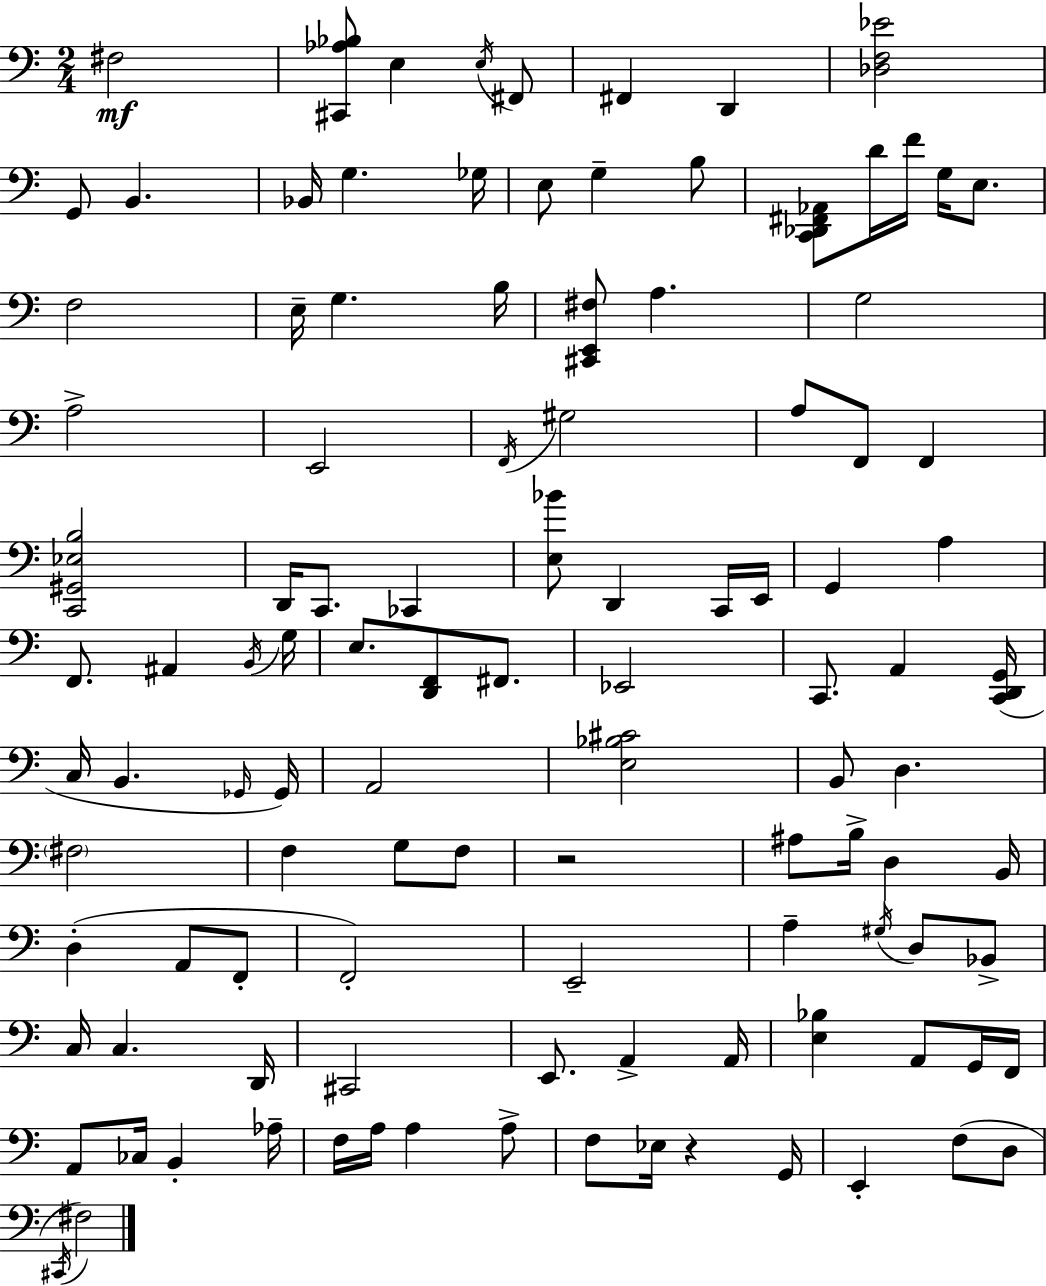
F#3/h [C#2,Ab3,Bb3]/e E3/q {E3/s} F#2/e F#2/q D2/q [Db3,F3,Eb4]/h G2/e B2/q. Bb2/s G3/q. Gb3/s E3/e G3/q B3/e [C2,Db2,F#2,Ab2]/e D4/s F4/s G3/s E3/e. F3/h E3/s G3/q. B3/s [C#2,E2,F#3]/e A3/q. G3/h A3/h E2/h {F2/s} G#3/h A3/e F2/e F2/q [C2,G#2,Eb3,B3]/h D2/s C2/e. Cb2/q [E3,Bb4]/e D2/q C2/s E2/s G2/q A3/q F2/e. A#2/q {B2/s} G3/s E3/e. [D2,F2]/e F#2/e. Eb2/h C2/e. A2/q [C2,D2,G2]/s C3/s B2/q. {Gb2/s} Gb2/s A2/h [E3,Bb3,C#4]/h B2/e D3/q. F#3/h F3/q G3/e F3/e R/h A#3/e B3/s D3/q B2/s D3/q A2/e F2/e F2/h E2/h A3/q {G#3/s} D3/e Bb2/e C3/s C3/q. D2/s C#2/h E2/e. A2/q A2/s [E3,Bb3]/q A2/e G2/s F2/s A2/e Cb3/s B2/q Ab3/s F3/s A3/s A3/q A3/e F3/e Eb3/s R/q G2/s E2/q F3/e D3/e {C#2/s} F#3/h